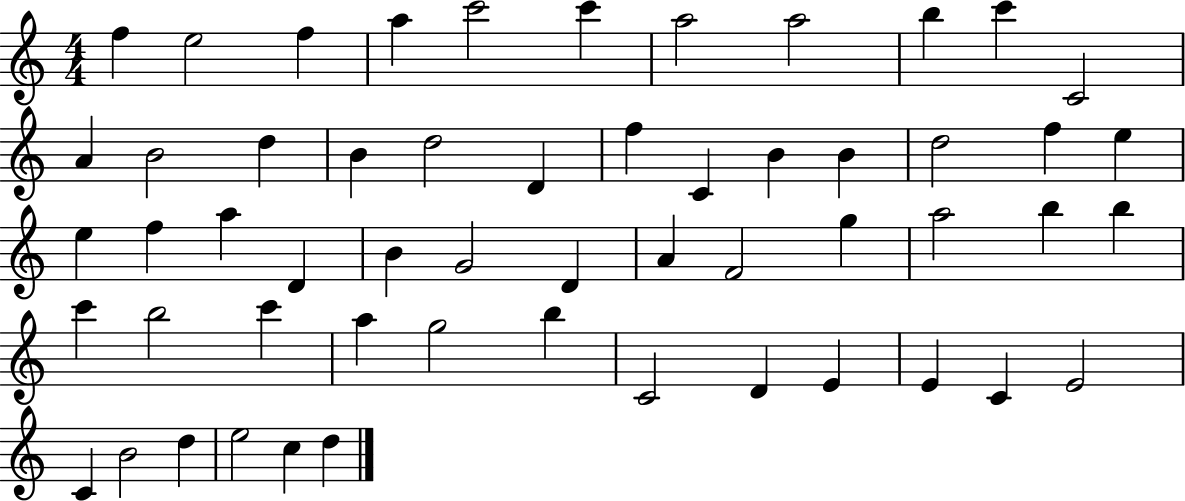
X:1
T:
M:4/4
L:1/8
K:C
f2 e4 f2 | a2 c'4 c'2 | a4 a4 | b2 c'2 C4 |
A2 B4 d2 | B2 d4 D2 | f2 C2 B2 B2 | d4 f2 e2 |
e2 f2 a2 D2 | B2 G4 D2 | A2 F4 g2 | a4 b2 b2 |
c'2 b4 c'2 | a2 g4 b2 | C4 D2 E2 | E2 C2 E4 |
C2 B4 d2 | e4 c2 d2 |]